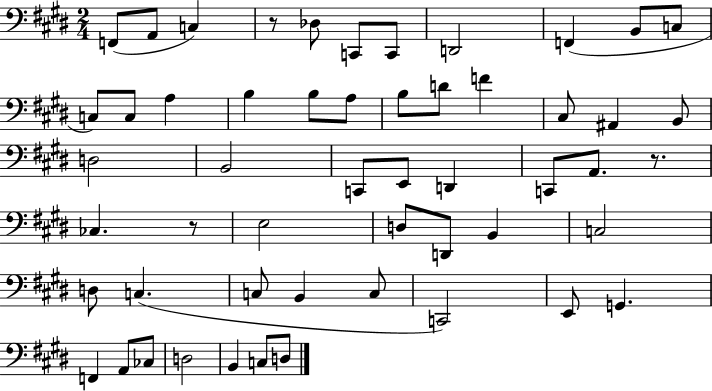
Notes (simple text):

F2/e A2/e C3/q R/e Db3/e C2/e C2/e D2/h F2/q B2/e C3/e C3/e C3/e A3/q B3/q B3/e A3/e B3/e D4/e F4/q C#3/e A#2/q B2/e D3/h B2/h C2/e E2/e D2/q C2/e A2/e. R/e. Cb3/q. R/e E3/h D3/e D2/e B2/q C3/h D3/e C3/q. C3/e B2/q C3/e C2/h E2/e G2/q. F2/q A2/e Cb3/e D3/h B2/q C3/e D3/e